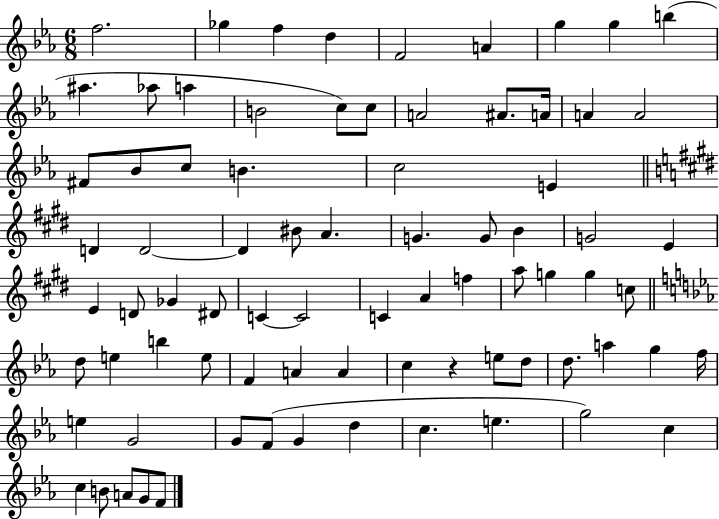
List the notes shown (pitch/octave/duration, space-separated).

F5/h. Gb5/q F5/q D5/q F4/h A4/q G5/q G5/q B5/q A#5/q. Ab5/e A5/q B4/h C5/e C5/e A4/h A#4/e. A4/s A4/q A4/h F#4/e Bb4/e C5/e B4/q. C5/h E4/q D4/q D4/h D4/q B#4/e A4/q. G4/q. G4/e B4/q G4/h E4/q E4/q D4/e Gb4/q D#4/e C4/q C4/h C4/q A4/q F5/q A5/e G5/q G5/q C5/e D5/e E5/q B5/q E5/e F4/q A4/q A4/q C5/q R/q E5/e D5/e D5/e. A5/q G5/q F5/s E5/q G4/h G4/e F4/e G4/q D5/q C5/q. E5/q. G5/h C5/q C5/q B4/e A4/e G4/e F4/e